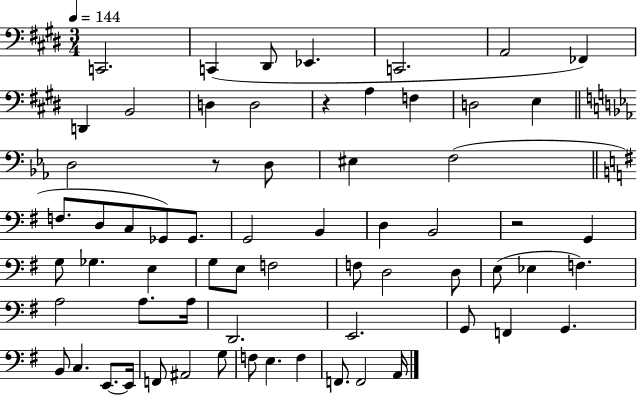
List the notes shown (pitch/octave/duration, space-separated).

C2/h. C2/q D#2/e Eb2/q. C2/h. A2/h Fb2/q D2/q B2/h D3/q D3/h R/q A3/q F3/q D3/h E3/q D3/h R/e D3/e E#3/q F3/h F3/e. D3/e C3/e Gb2/e Gb2/e. G2/h B2/q D3/q B2/h R/h G2/q G3/e Gb3/q. E3/q G3/e E3/e F3/h F3/e D3/h D3/e E3/e Eb3/q F3/q. A3/h A3/e. A3/s D2/h. E2/h. G2/e F2/q G2/q. B2/e C3/q. E2/e. E2/s F2/e A#2/h G3/e F3/e E3/q. F3/q F2/e. F2/h A2/s